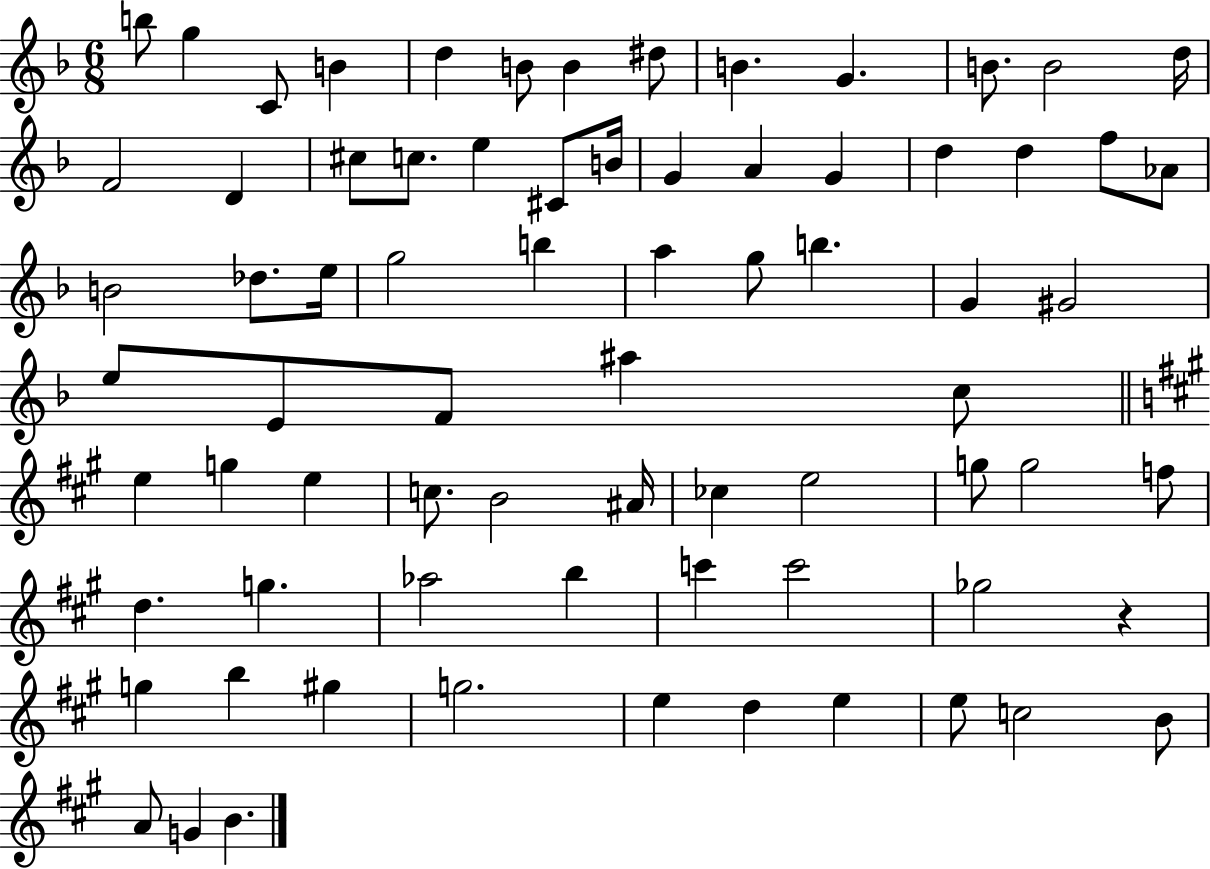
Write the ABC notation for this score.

X:1
T:
M:6/8
L:1/8
K:F
=b g2 C =B2 | d2 =B =B2 ^d | =B3 G3 | =B3/2 =B4 d/2 |
F4 D2 | ^c =c3/2 e2 ^C =B/2 | G2 A2 G2 | d2 d2 f _A |
=B4 _d3/2 e/2 | g4 =b2 | a2 g =b3 | G2 ^G4 |
e E F ^a2 c ||
K:A
e2 =g2 e2 | =c3/2 B4 ^A/2 | _c2 e4 | =g =g4 =f |
d3 =g3 | _a4 b2 | =c'2 =c'4 | _g4 z2 |
=g2 b2 ^g2 | =g6 | e2 d2 e2 | e =c4 B |
A =G2 B3 |]